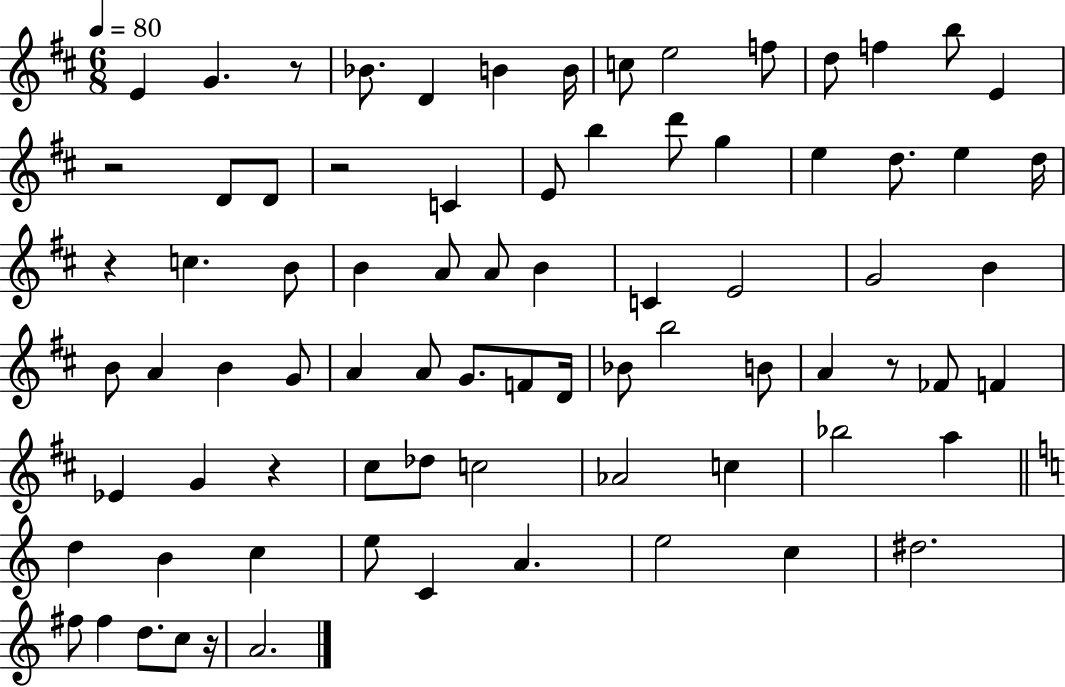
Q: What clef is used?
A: treble